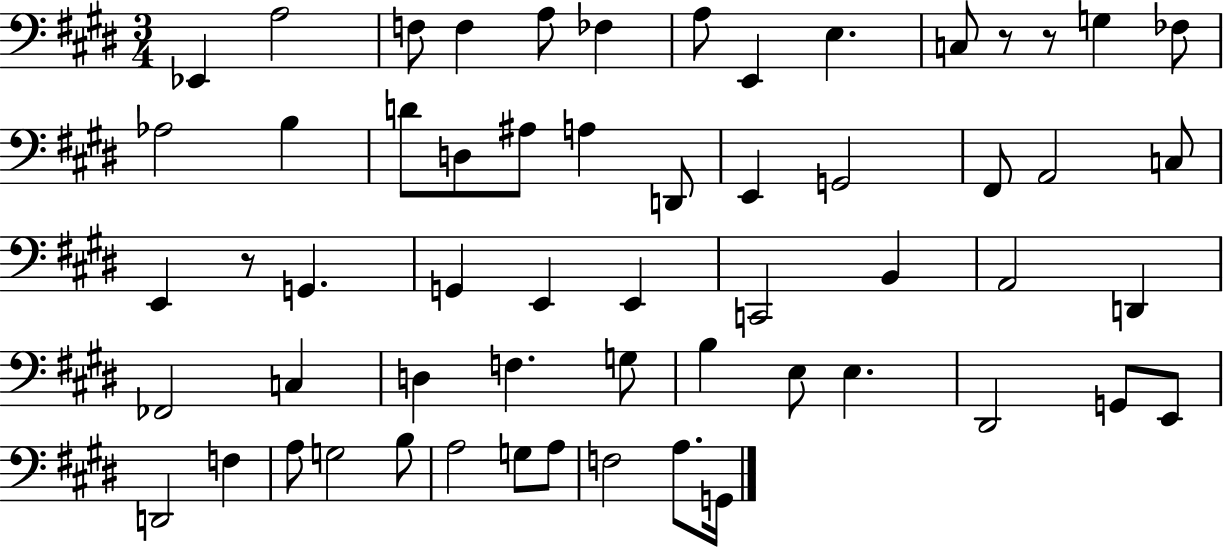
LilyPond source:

{
  \clef bass
  \numericTimeSignature
  \time 3/4
  \key e \major
  ees,4 a2 | f8 f4 a8 fes4 | a8 e,4 e4. | c8 r8 r8 g4 fes8 | \break aes2 b4 | d'8 d8 ais8 a4 d,8 | e,4 g,2 | fis,8 a,2 c8 | \break e,4 r8 g,4. | g,4 e,4 e,4 | c,2 b,4 | a,2 d,4 | \break fes,2 c4 | d4 f4. g8 | b4 e8 e4. | dis,2 g,8 e,8 | \break d,2 f4 | a8 g2 b8 | a2 g8 a8 | f2 a8. g,16 | \break \bar "|."
}